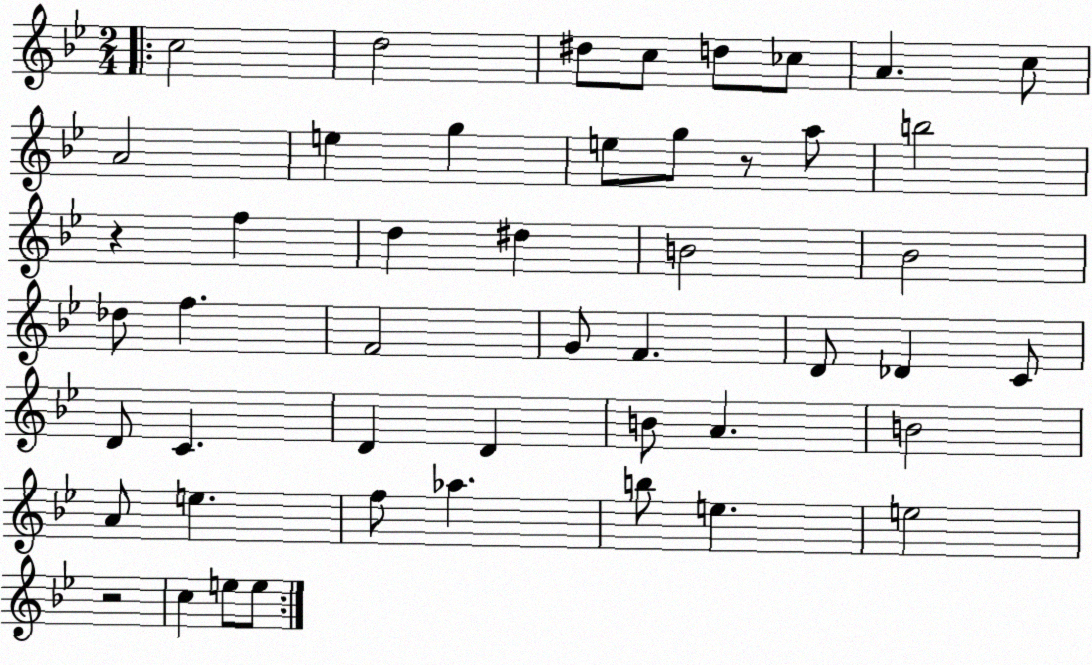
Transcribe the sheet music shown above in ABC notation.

X:1
T:
M:2/4
L:1/8
K:Bb
|: c4 | d4 | ^d c =d _c | A3 c |
A4 | =e2 g2 | =e g z a | =b4 |
z2 f2 | d2 ^d2 | =B4 | B4 |
_d f3 | F4 | G F3 | D _D2 C |
D C3 | D2 D2 | =B A3 | =B4 |
A =e3 | f _a3 | =b =e3 | =e4 |
z4 | c2 =e =e :|